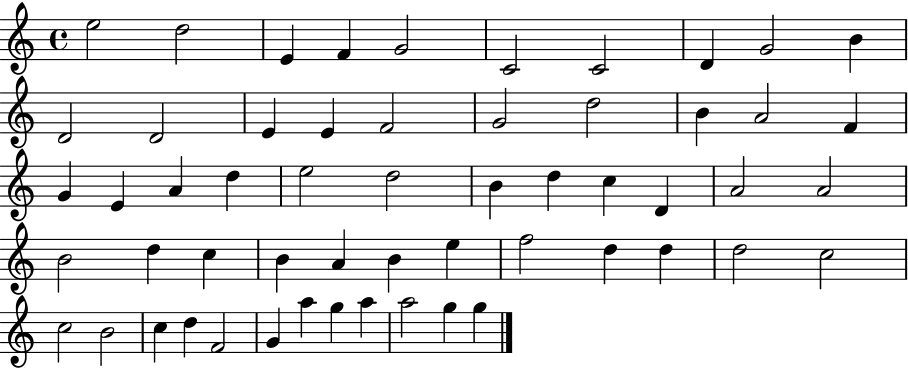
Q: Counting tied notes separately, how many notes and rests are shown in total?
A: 56